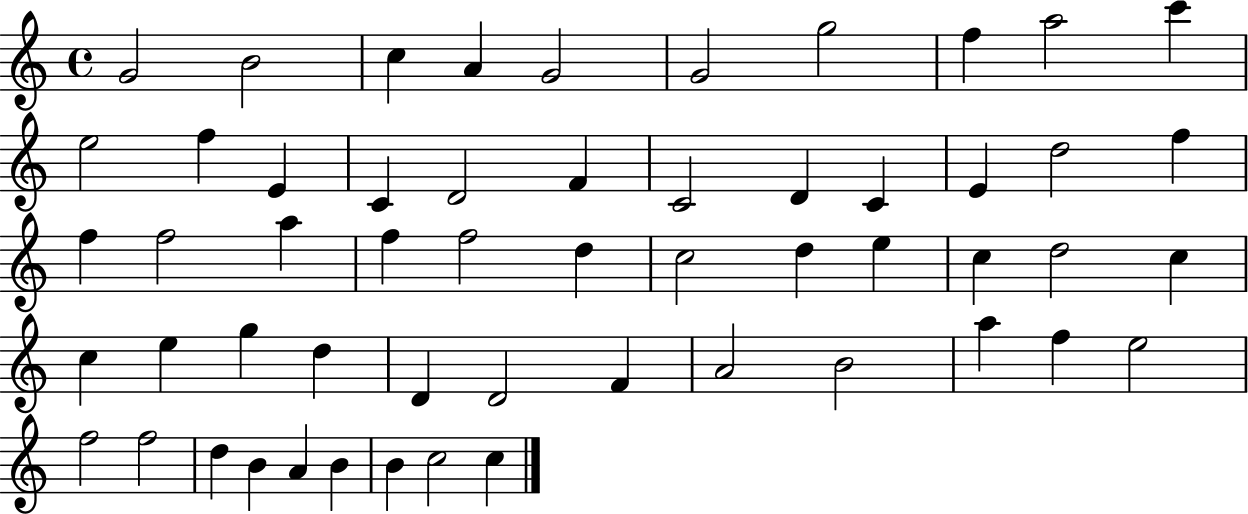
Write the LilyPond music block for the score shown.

{
  \clef treble
  \time 4/4
  \defaultTimeSignature
  \key c \major
  g'2 b'2 | c''4 a'4 g'2 | g'2 g''2 | f''4 a''2 c'''4 | \break e''2 f''4 e'4 | c'4 d'2 f'4 | c'2 d'4 c'4 | e'4 d''2 f''4 | \break f''4 f''2 a''4 | f''4 f''2 d''4 | c''2 d''4 e''4 | c''4 d''2 c''4 | \break c''4 e''4 g''4 d''4 | d'4 d'2 f'4 | a'2 b'2 | a''4 f''4 e''2 | \break f''2 f''2 | d''4 b'4 a'4 b'4 | b'4 c''2 c''4 | \bar "|."
}